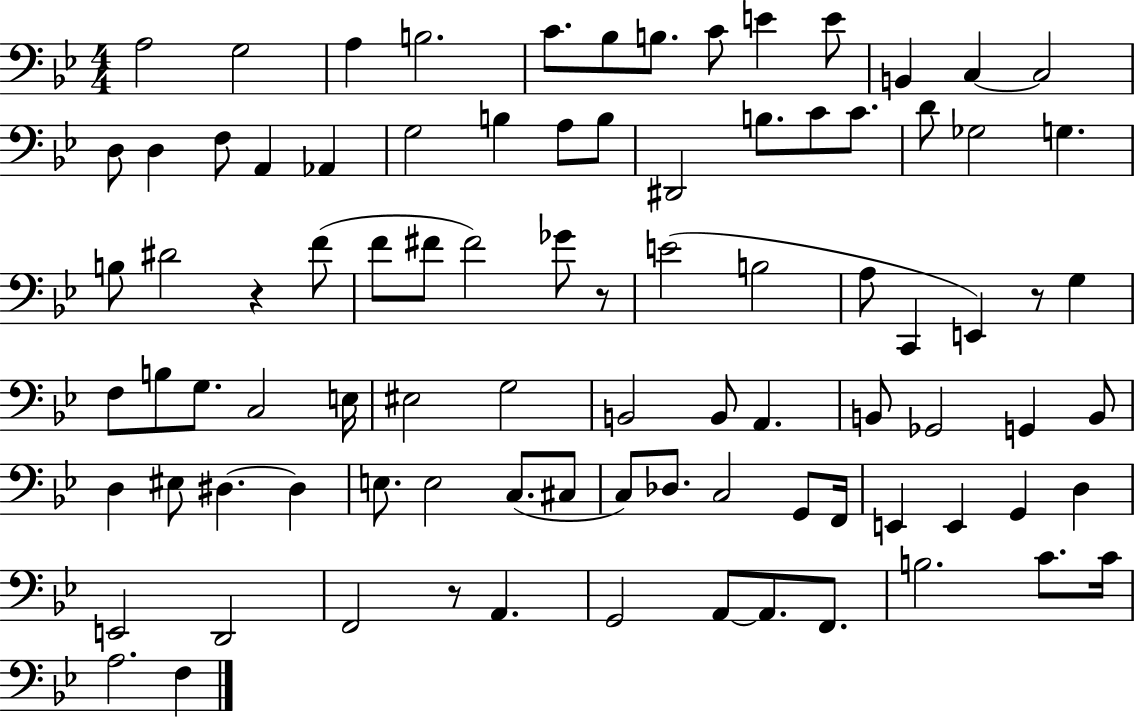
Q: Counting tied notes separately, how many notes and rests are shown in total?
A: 90